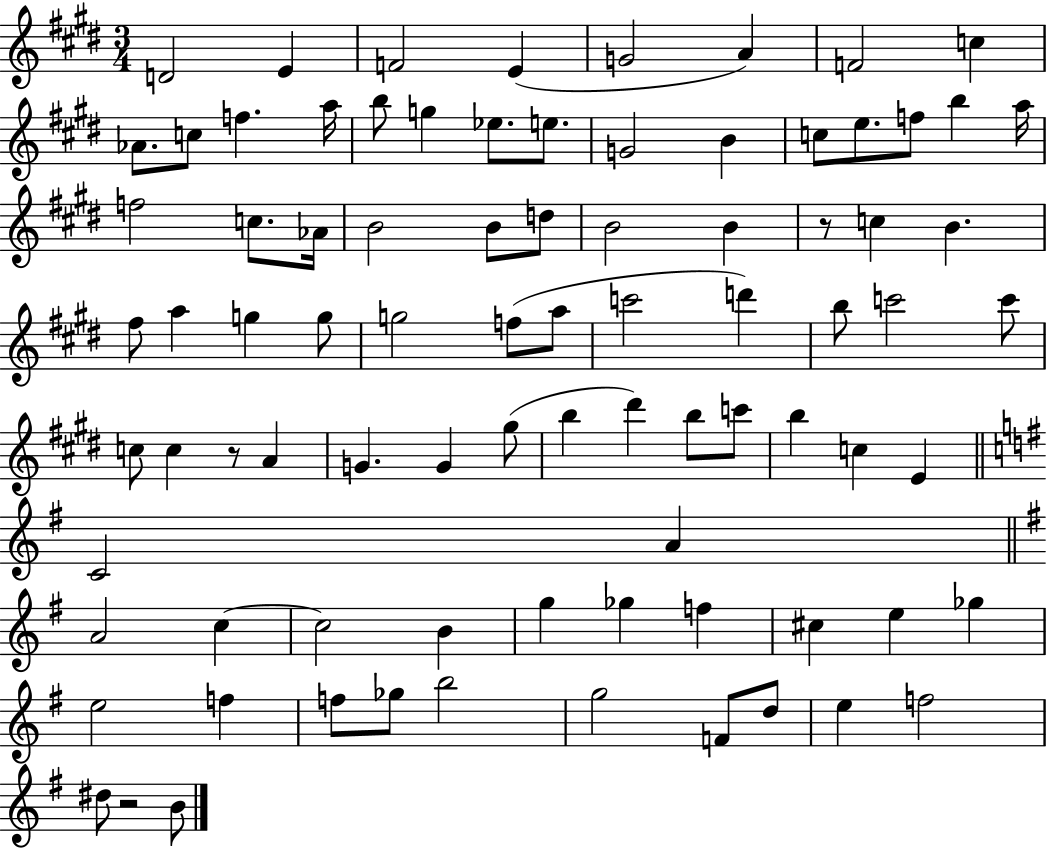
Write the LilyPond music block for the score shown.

{
  \clef treble
  \numericTimeSignature
  \time 3/4
  \key e \major
  d'2 e'4 | f'2 e'4( | g'2 a'4) | f'2 c''4 | \break aes'8. c''8 f''4. a''16 | b''8 g''4 ees''8. e''8. | g'2 b'4 | c''8 e''8. f''8 b''4 a''16 | \break f''2 c''8. aes'16 | b'2 b'8 d''8 | b'2 b'4 | r8 c''4 b'4. | \break fis''8 a''4 g''4 g''8 | g''2 f''8( a''8 | c'''2 d'''4) | b''8 c'''2 c'''8 | \break c''8 c''4 r8 a'4 | g'4. g'4 gis''8( | b''4 dis'''4) b''8 c'''8 | b''4 c''4 e'4 | \break \bar "||" \break \key g \major c'2 a'4 | \bar "||" \break \key g \major a'2 c''4~ | c''2 b'4 | g''4 ges''4 f''4 | cis''4 e''4 ges''4 | \break e''2 f''4 | f''8 ges''8 b''2 | g''2 f'8 d''8 | e''4 f''2 | \break dis''8 r2 b'8 | \bar "|."
}